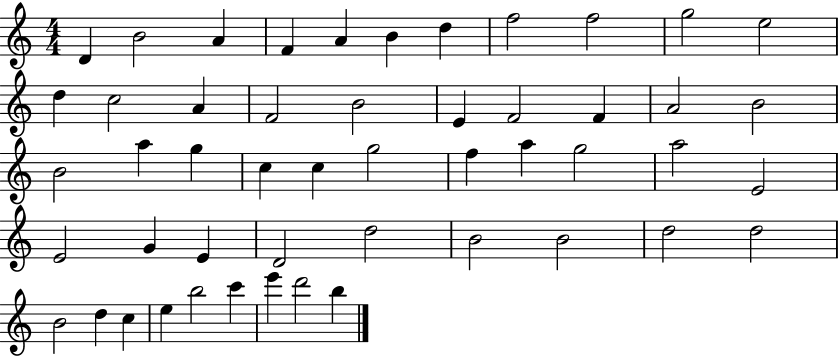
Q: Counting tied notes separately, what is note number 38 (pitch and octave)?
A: B4